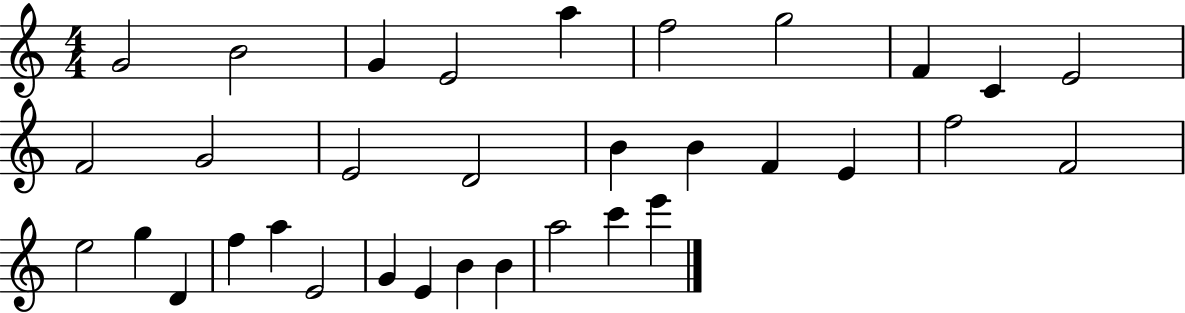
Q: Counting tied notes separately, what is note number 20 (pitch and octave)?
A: F4